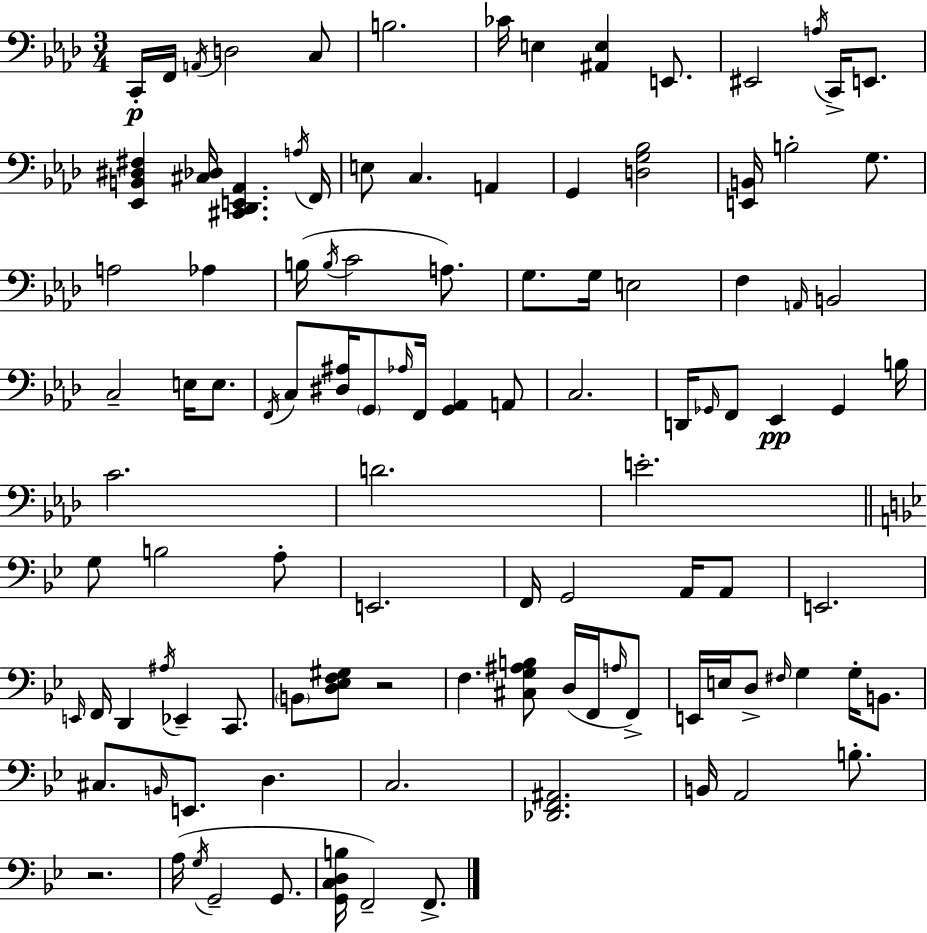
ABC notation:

X:1
T:
M:3/4
L:1/8
K:Fm clef=bass
!p!.C,,/2 F,,/2 {/=A,,/2} =D,4 C, | =B,6 | _C/2 =E,2 [^A,,=E,]2 =E,,3/2 | ^E,,4 {/=A,/2} !accent!C,,/2 =E,,3/2 |
[E,,=B,,^D,^F,]2 [^C,_D,]/2 [^C,,_D,,=E,,A,,]3 {/=A,/2} =F,,/2 | =E, C,3 =A,,2 | G,,2 [=D,G,B,]4 | [=E,,=B,,]/2 .=B,4 G,3/2 |
=A,4 _A,2 | (=B,/2 {/=B,/2} C4 =A,3/2) | G,3/2 G,/2 =E,4 | F,2 {=A,,/2} =B,,4 |
!tenuto!C,4 =E,/2 =E,3/2 | {/F,,/2} C, [^D,^A,]/2 G,, {_A,/2} F,,/2 [G,,_A,,]2 =A,, | C,6 | =D,,/2 {_G,,/2} F,, !pp!E,,2 _G,,2 =B,/2 |
C6 | =D6 | .=E6 ||
K:Bb clef=bass
G, =B,4 .A, | =E,,6 | F,,/2 G,,4 A,,/2 A,, | =E,,6 |
{=E,,/2} F,,/2 D,,2 {/^A,/2} !tenuto!_E,,2 C,,3/2 | =B,, [D,E,F,^G,] z4 | F,3 [^C,G,^A,=B,] (D,/2 F,,/2 {=A,/2} !accent!F,,) | =E,,/2 =E,/2 !accent!D, {^F,/2} G,2 .G,/2 =B,,3/2 |
^C,3/2 {=B,,/2} =E,,3/2 D,3 | C,6 | [_D,,F,,^A,,]6 | =B,,/2 A,,4 .=B,3/2 |
z6 | (A,/2 {/G,/2} !tenuto!G,,4 G,,3/2 | [G,,C,D,=B,]/2 !tenuto!F,,4) !accent!F,,3/2 |]